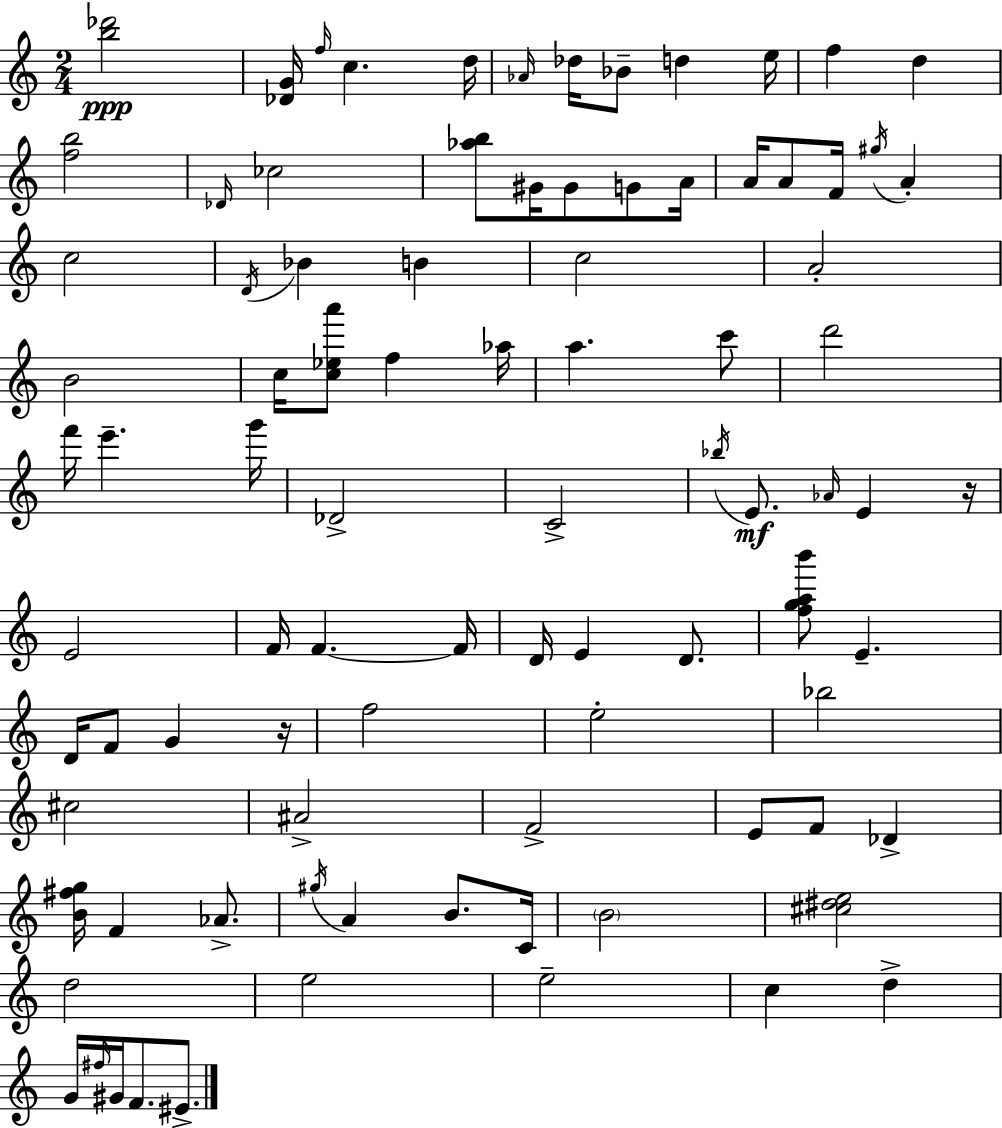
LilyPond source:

{
  \clef treble
  \numericTimeSignature
  \time 2/4
  \key a \minor
  <b'' des'''>2\ppp | <des' g'>16 \grace { f''16 } c''4. d''16 | \grace { aes'16 } des''16 bes'8-- d''4 e''16 | f''4 d''4 | \break <f'' b''>2 | \grace { des'16 } ces''2 | <aes'' b''>8 gis'16 gis'8 g'8 a'16 | a'16 a'8 f'16 \acciaccatura { gis''16 } a'4-. | \break c''2 | \acciaccatura { d'16 } bes'4 b'4 | c''2 | a'2-. | \break b'2 | c''16 <c'' ees'' a'''>8 f''4 aes''16 | a''4. c'''8 | d'''2 | \break f'''16 e'''4.-- g'''16 | des'2-> | c'2-> | \acciaccatura { bes''16 } e'8.\mf \grace { aes'16 } e'4 r16 | \break e'2 | f'16 f'4.~ f'16 | d'16 e'4 d'8. | <f'' g'' a'' b'''>8 e'4.-- | \break d'16 f'8 g'4 r16 | f''2 | e''2-. | bes''2 | \break cis''2 | ais'2-> | f'2-> | e'8 f'8 des'4-> | \break <b' fis'' g''>16 f'4 aes'8.-> | \acciaccatura { gis''16 } a'4 b'8. c'16 | \parenthesize b'2 | <cis'' dis'' e''>2 | \break d''2 | e''2 | e''2-- | c''4 d''4-> | \break g'16 \grace { fis''16 } gis'16 f'8. eis'8.-> | \bar "|."
}